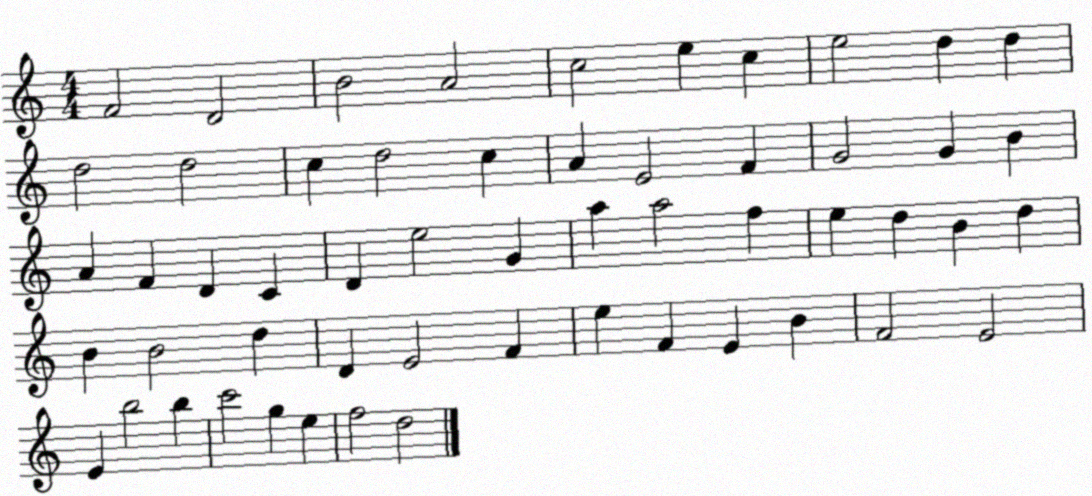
X:1
T:
M:4/4
L:1/8
K:C
F4 D4 | B4 A4 | c4 e2 c2 | e4 d2 d2 |
d4 d4 | c2 d4 c2 | A2 E4 F2 | G4 G2 B2 |
A2 F2 D2 C2 | D2 e4 G2 | a2 a4 f2 | e2 d2 B2 d2 |
B2 B4 d2 | D2 E4 F2 | e2 F2 E2 B2 | F4 E4 |
E2 b4 b2 | c'4 g2 e2 | f4 d4 |]